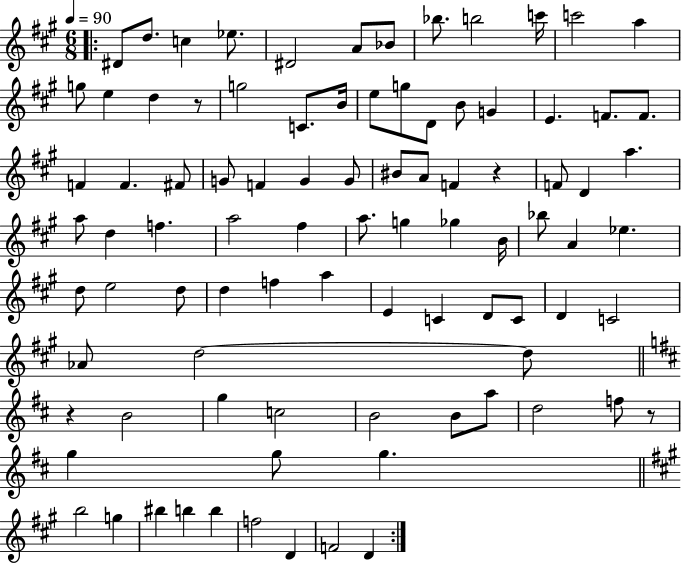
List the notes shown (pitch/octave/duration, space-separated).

D#4/e D5/e. C5/q Eb5/e. D#4/h A4/e Bb4/e Bb5/e. B5/h C6/s C6/h A5/q G5/e E5/q D5/q R/e G5/h C4/e. B4/s E5/e G5/e D4/e B4/e G4/q E4/q. F4/e. F4/e. F4/q F4/q. F#4/e G4/e F4/q G4/q G4/e B#4/e A4/e F4/q R/q F4/e D4/q A5/q. A5/e D5/q F5/q. A5/h F#5/q A5/e. G5/q Gb5/q B4/s Bb5/e A4/q Eb5/q. D5/e E5/h D5/e D5/q F5/q A5/q E4/q C4/q D4/e C4/e D4/q C4/h Ab4/e D5/h D5/e R/q B4/h G5/q C5/h B4/h B4/e A5/e D5/h F5/e R/e G5/q G5/e G5/q. B5/h G5/q B#5/q B5/q B5/q F5/h D4/q F4/h D4/q